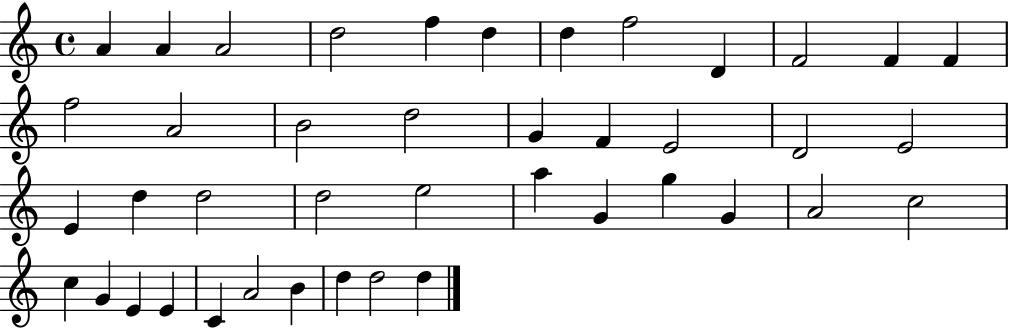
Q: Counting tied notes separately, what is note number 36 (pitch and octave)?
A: E4